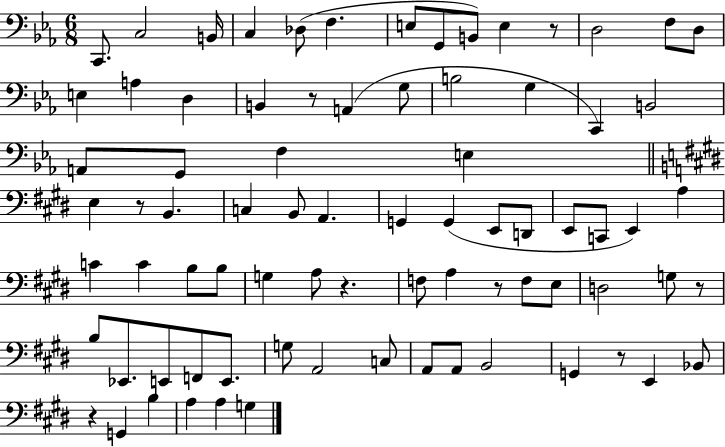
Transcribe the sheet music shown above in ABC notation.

X:1
T:
M:6/8
L:1/8
K:Eb clef=bass
C,,3/2 C,4 =B,,/2 | C,2 (_D, F,3 | =E, G,, =B,,) =E,2 z | D,4 F, D, |
=E,2 =A,2 D,2 | =B,,2 z (=A,,2 G, | =B,4 G,2 | C,,2) =B,,4 |
=A,, G,, F,2 =E,2 ||
K:E clef=bass
E,2 z B,,3 | =C,2 B,, A,,3 | =G,,2 (=G,,2 E,, =D,, | E,, =C,, E,,2) A,2 |
=C2 =C2 B, B, | =G,2 A, z3 | =F, A,2 z =F, E, | =D,4 =G, z |
B, _E,,3/2 =E,, =F,, =E,,3/2 | =G, A,,4 =C, | A,, A,, B,,4 | =G,,2 z E,,2 _B,, |
z2 =G,,2 B,2 | A,2 A,2 =G,2 |]